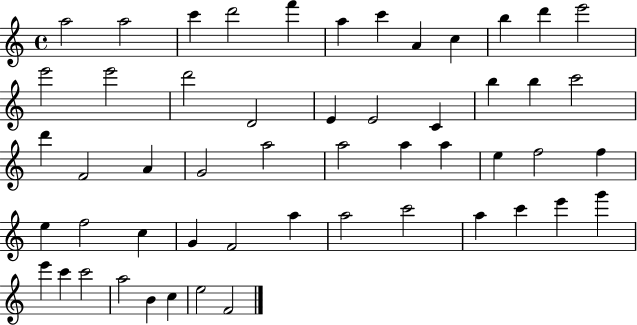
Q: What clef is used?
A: treble